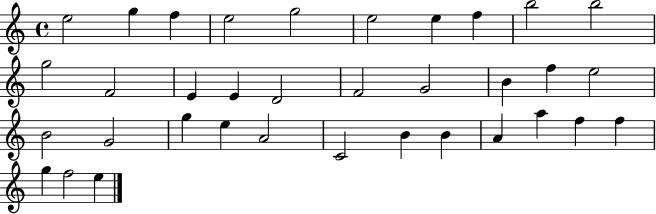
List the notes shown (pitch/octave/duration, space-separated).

E5/h G5/q F5/q E5/h G5/h E5/h E5/q F5/q B5/h B5/h G5/h F4/h E4/q E4/q D4/h F4/h G4/h B4/q F5/q E5/h B4/h G4/h G5/q E5/q A4/h C4/h B4/q B4/q A4/q A5/q F5/q F5/q G5/q F5/h E5/q